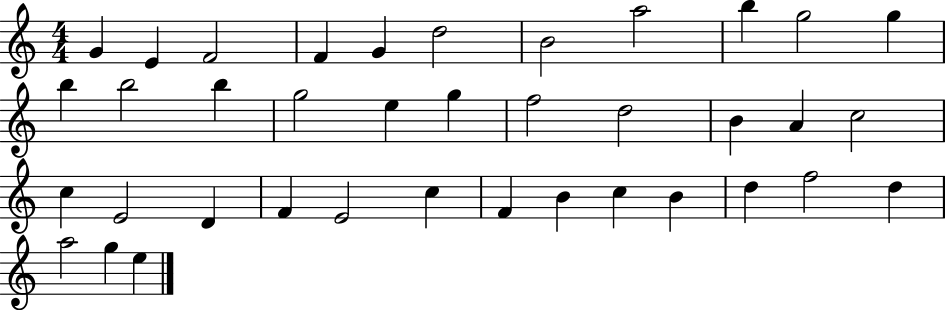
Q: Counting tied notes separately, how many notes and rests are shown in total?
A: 38